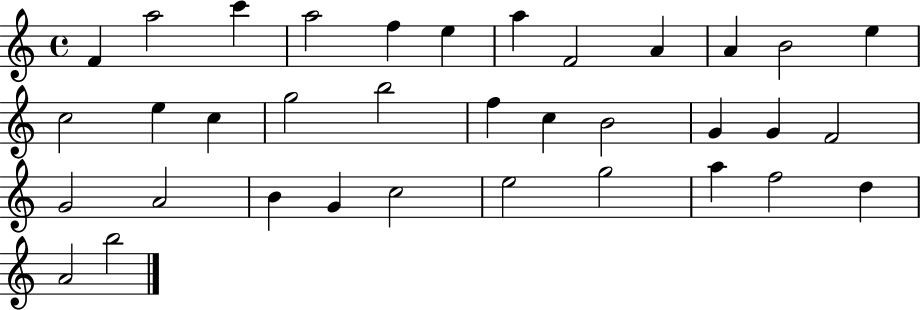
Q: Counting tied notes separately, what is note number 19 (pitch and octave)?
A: C5